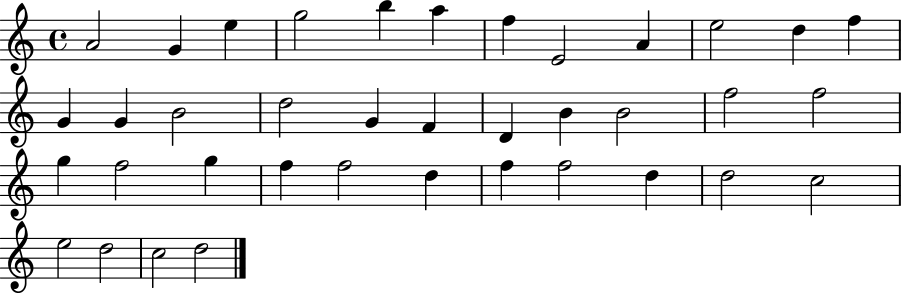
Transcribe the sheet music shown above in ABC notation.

X:1
T:
M:C
L:1/8
K:C
A4 G2 e2 | g4 b2 a2 | f2 E4 A2 | e4 d2 f2 |
G2 G2 B4 | d4 G2 F2 | D2 B2 B4 | f4 f4 |
g2 f4 g2 | f2 f4 d2 | f2 f4 d2 | d4 c4 |
e4 d4 | c4 d4 |]